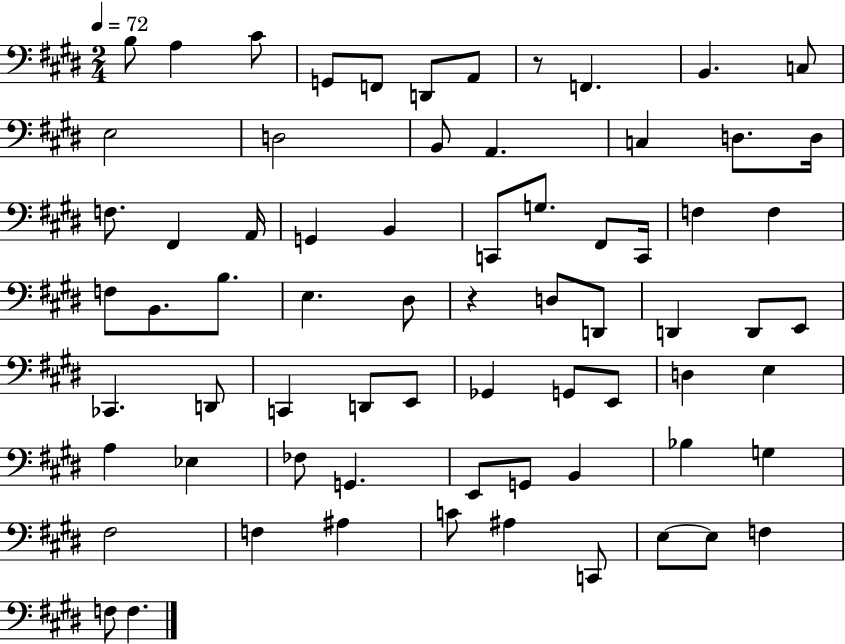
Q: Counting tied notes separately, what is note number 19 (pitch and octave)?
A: F#2